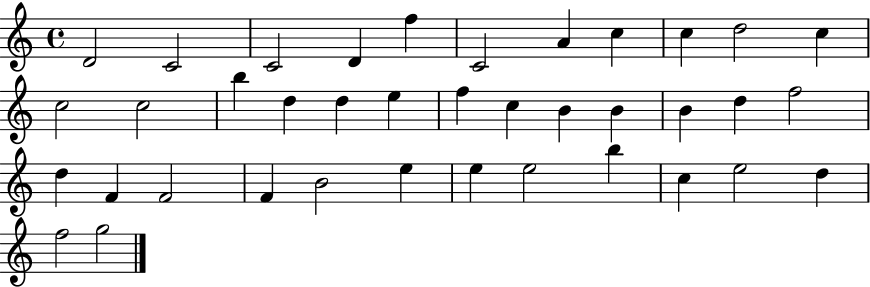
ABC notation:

X:1
T:
M:C
L:1/8
K:C
D4 C4 | C4 D2 f2 | C4 A2 c2 | c2 d4 c2 |
c4 c4 | b2 d2 d2 e2 | f2 c2 B2 B2 | B2 d2 f4 |
d2 F2 F4 | F2 B4 e2 | e2 e4 b2 | c2 e4 d2 |
f4 g4 |]